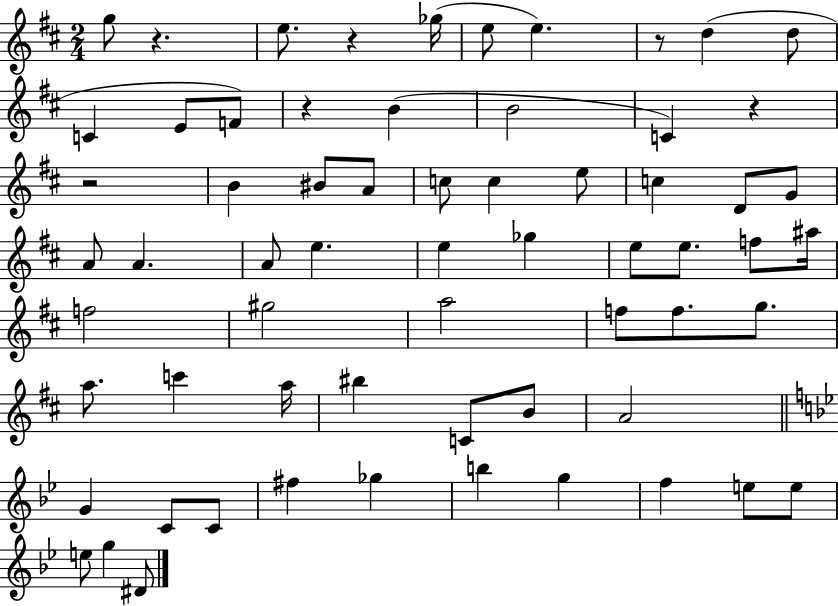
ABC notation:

X:1
T:
M:2/4
L:1/8
K:D
g z3 | e3/2 z2 (_g/2 | e e3) | z (d2 d |
=C2 E =F) | z2 (B2 | B4 | =C2) z2 |
z4 | B2 ^B A | =c =c2 e | =c2 D G |
A A3 | A e3 | e2 _g2 | e e3/2 =f ^a/2 |
=f4 | ^g4 | a4 | =f =f3/2 g3/2 |
a3/2 =c'2 a/2 | ^b2 =C =B | A4 ||
K:Gm
G2 C C | ^f2 _g2 | =b2 g2 | f2 =e =e |
=e g2 ^D |]